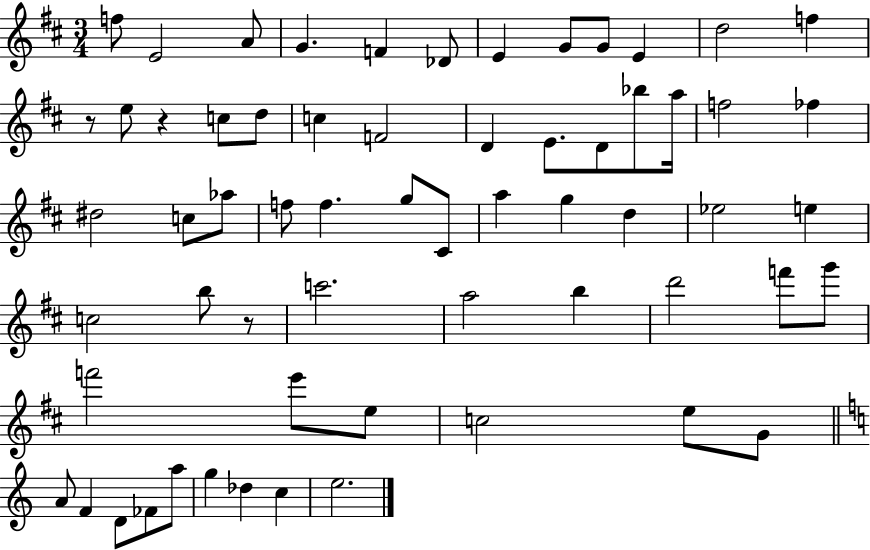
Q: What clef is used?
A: treble